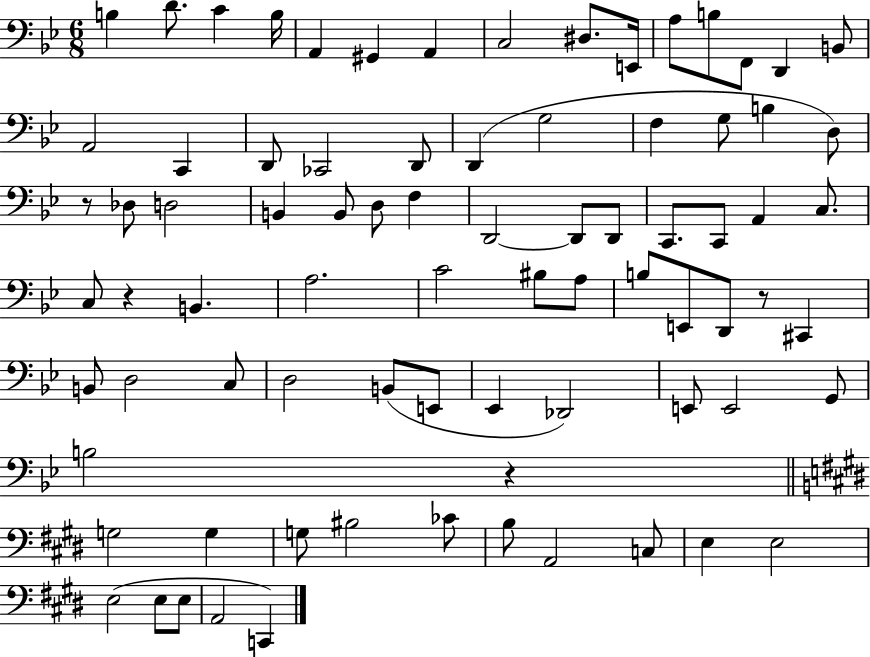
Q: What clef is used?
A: bass